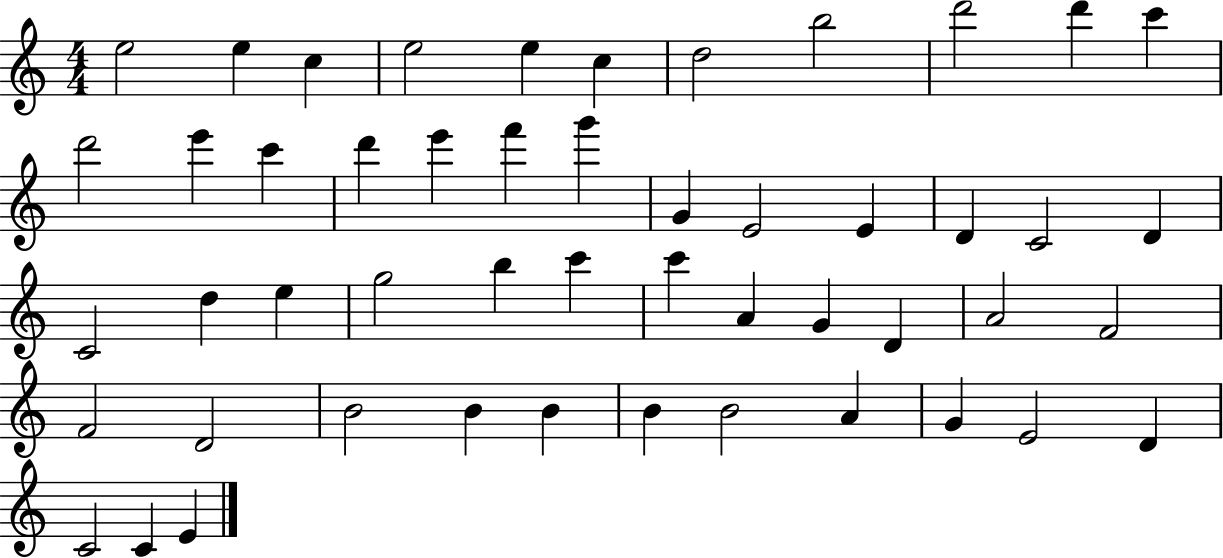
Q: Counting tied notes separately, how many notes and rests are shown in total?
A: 50